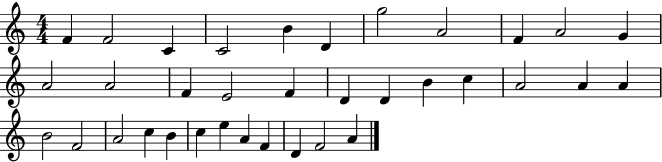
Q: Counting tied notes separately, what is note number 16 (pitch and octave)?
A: F4